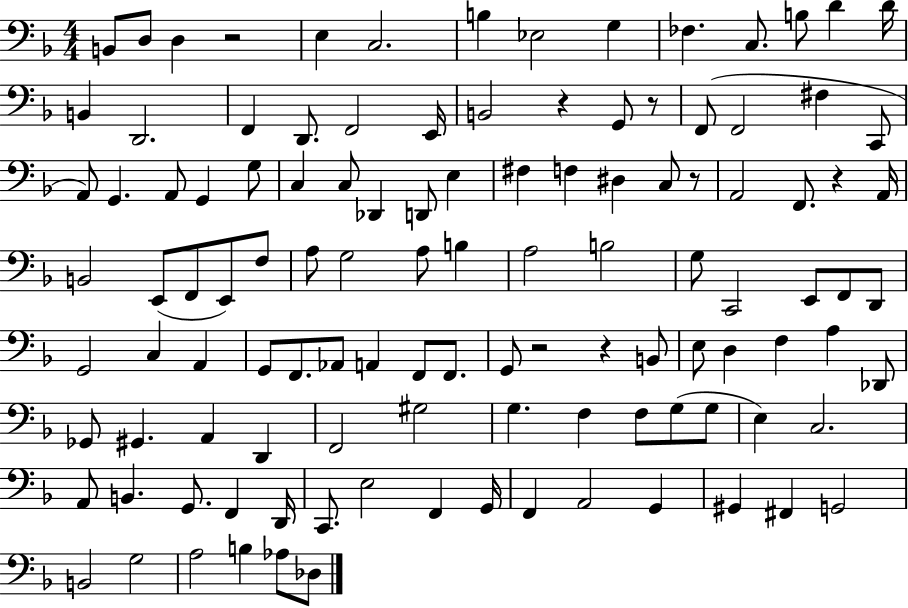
B2/e D3/e D3/q R/h E3/q C3/h. B3/q Eb3/h G3/q Fb3/q. C3/e. B3/e D4/q D4/s B2/q D2/h. F2/q D2/e. F2/h E2/s B2/h R/q G2/e R/e F2/e F2/h F#3/q C2/e A2/e G2/q. A2/e G2/q G3/e C3/q C3/e Db2/q D2/e E3/q F#3/q F3/q D#3/q C3/e R/e A2/h F2/e. R/q A2/s B2/h E2/e F2/e E2/e F3/e A3/e G3/h A3/e B3/q A3/h B3/h G3/e C2/h E2/e F2/e D2/e G2/h C3/q A2/q G2/e F2/e. Ab2/e A2/q F2/e F2/e. G2/e R/h R/q B2/e E3/e D3/q F3/q A3/q Db2/e Gb2/e G#2/q. A2/q D2/q F2/h G#3/h G3/q. F3/q F3/e G3/e G3/e E3/q C3/h. A2/e B2/q. G2/e. F2/q D2/s C2/e. E3/h F2/q G2/s F2/q A2/h G2/q G#2/q F#2/q G2/h B2/h G3/h A3/h B3/q Ab3/e Db3/e